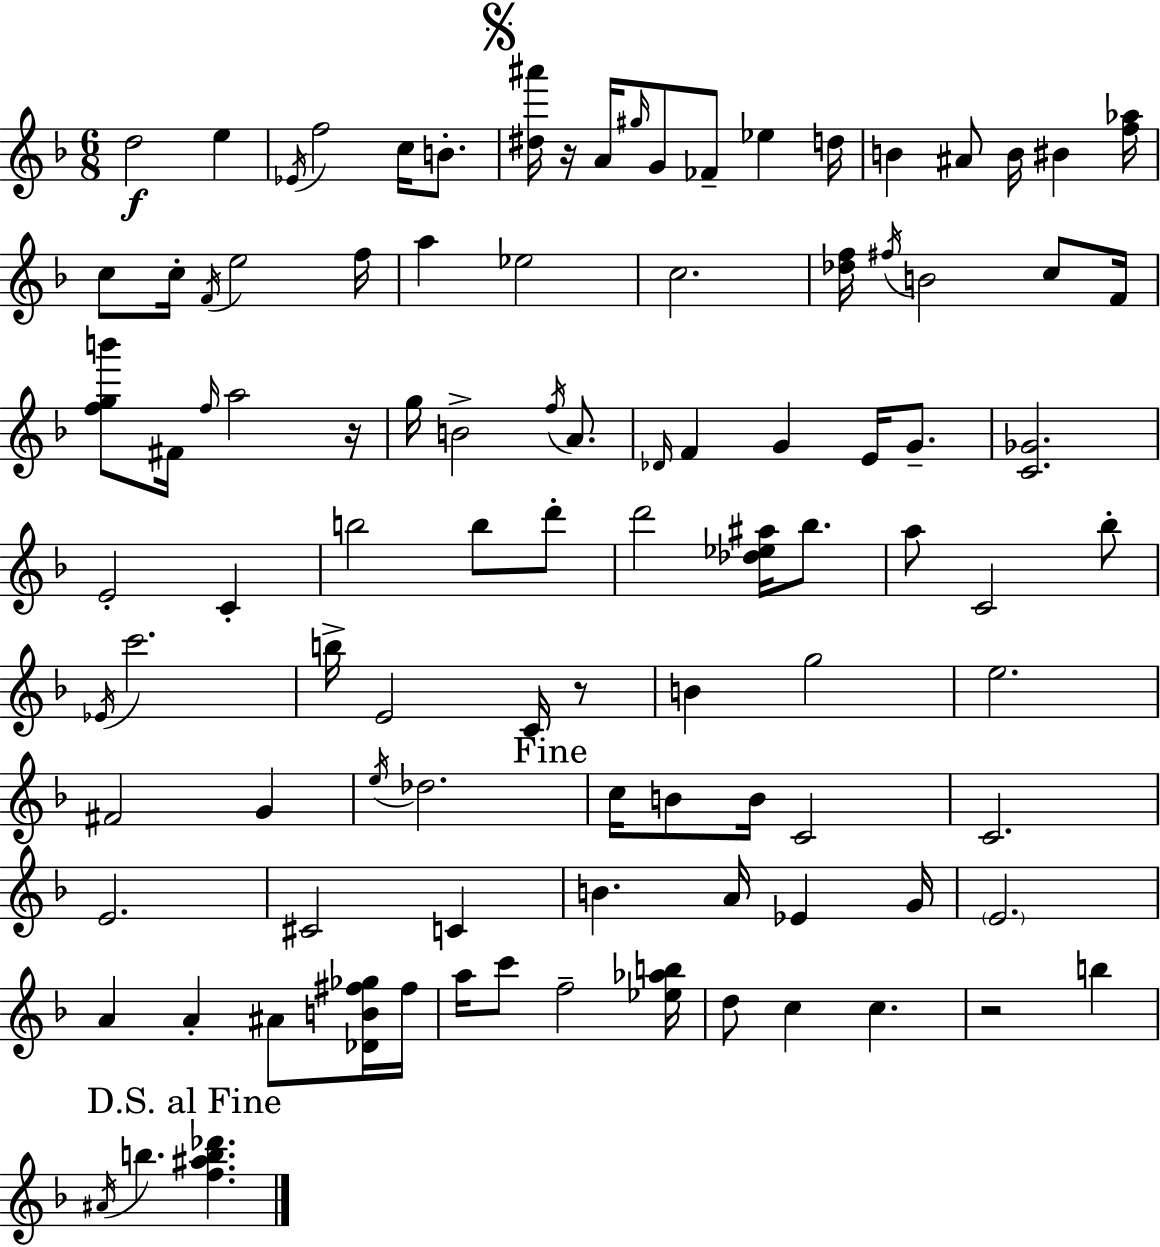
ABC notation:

X:1
T:
M:6/8
L:1/8
K:F
!f!d4 e2 | {/_E/2} f4 c/2 .=B3/2 !segno!| [^d^a']/2 z/2 =A/2 {^g/2} =G !tenuto!_F _e2 =d/2 | =B2 ^A =B/2 ^B2 [f_a]/2 |
c .c/2 {/F/2} e4 f/2 | a2 _e4 | c6 | [_df]/2 {/^f/2} =B4 c =F/2 |
[fg=b'] ^F/2 {=f/2} a4 z/2 | g/2 !accent!=B4 {/f/2} A3/2 | {_D/2} F2 G2 E/2 !tenuto!G3/2 | [C_G]6 |
.E4 .C2 | =b4 =b .d' | d'4 [_d_e^a]/2 b3/2 | a C4 .b |
{/_E/2} c'6 | !accent!=b/2 E4 C/2 z | =B2 g4 | e6 |
^F4 G2 | {/e/2} _d6 "^Fine"| c/2 =B =B/2 C4 | C6 |
E6 | ^C4 =C2 | =B3 A/2 _E2 G/2 | E6 |
A2 .A2 ^A [_D=B^f_g]/2 ^f/2 | a/2 c' !tenuto!f4 [_e_a=b]/2 | d c2 c3 | z4 =b2 |
{/^A/2} =b3 [f^a=b_d']3 "^D.S. al Fine"|]